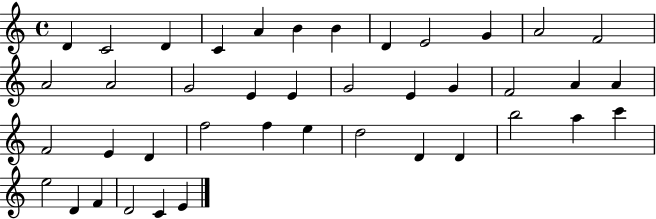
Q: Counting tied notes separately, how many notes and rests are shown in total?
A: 41